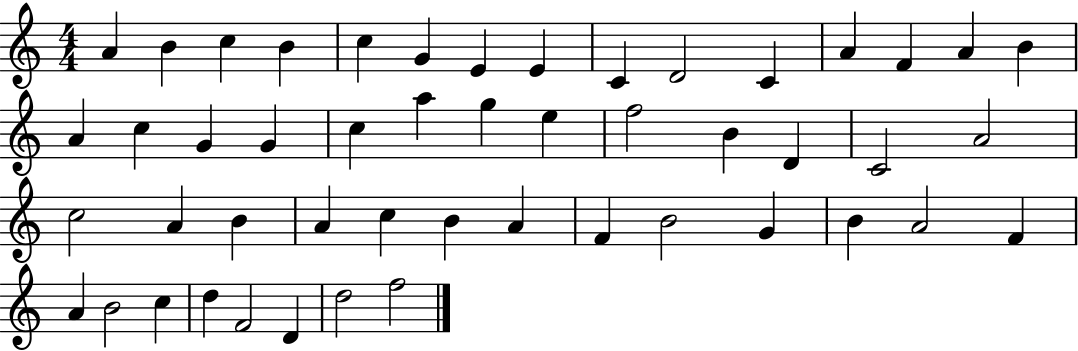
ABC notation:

X:1
T:
M:4/4
L:1/8
K:C
A2 B2 c2 B2 | c2 G2 E2 E2 | C2 D4 C2 | A2 F2 A2 B2 |
A2 c2 G2 G2 | c2 a2 g2 e2 | f4 B2 D2 | C4 A4 |
c4 A2 B2 | A2 c2 B2 A2 | F2 B4 G2 | B2 A4 F2 |
A2 B4 c2 | d2 F4 D2 | d4 f4 |]